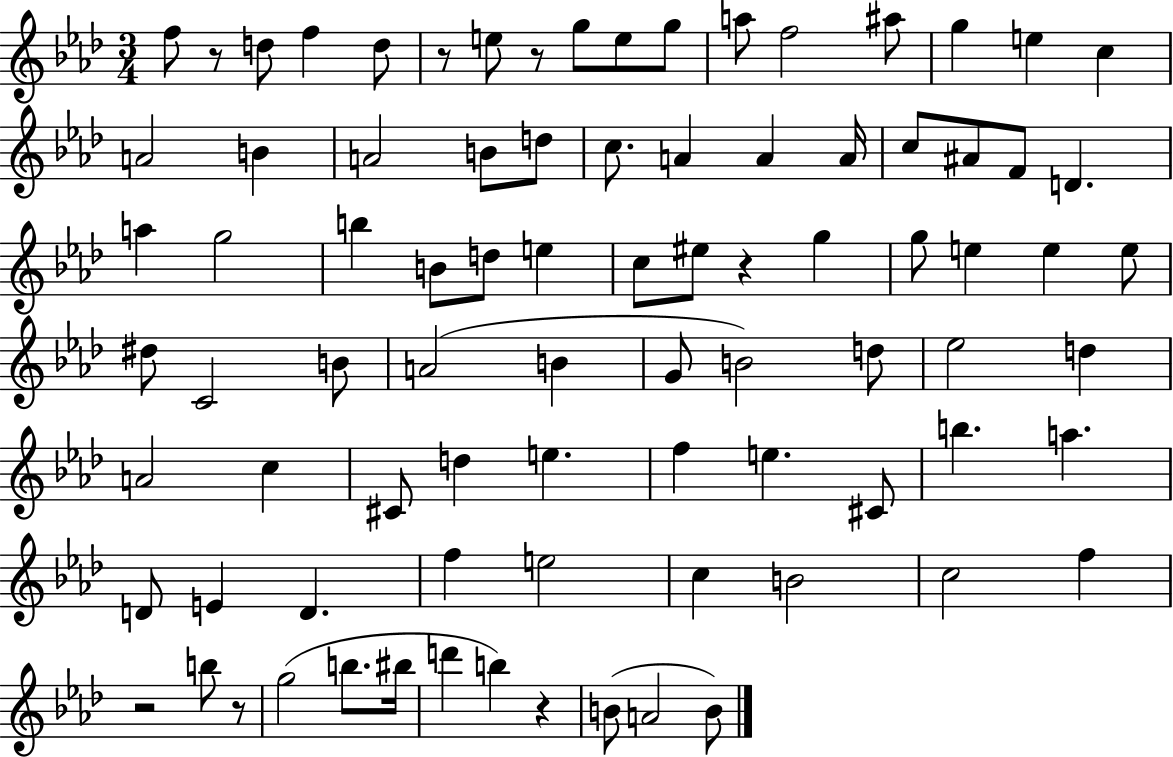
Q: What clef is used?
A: treble